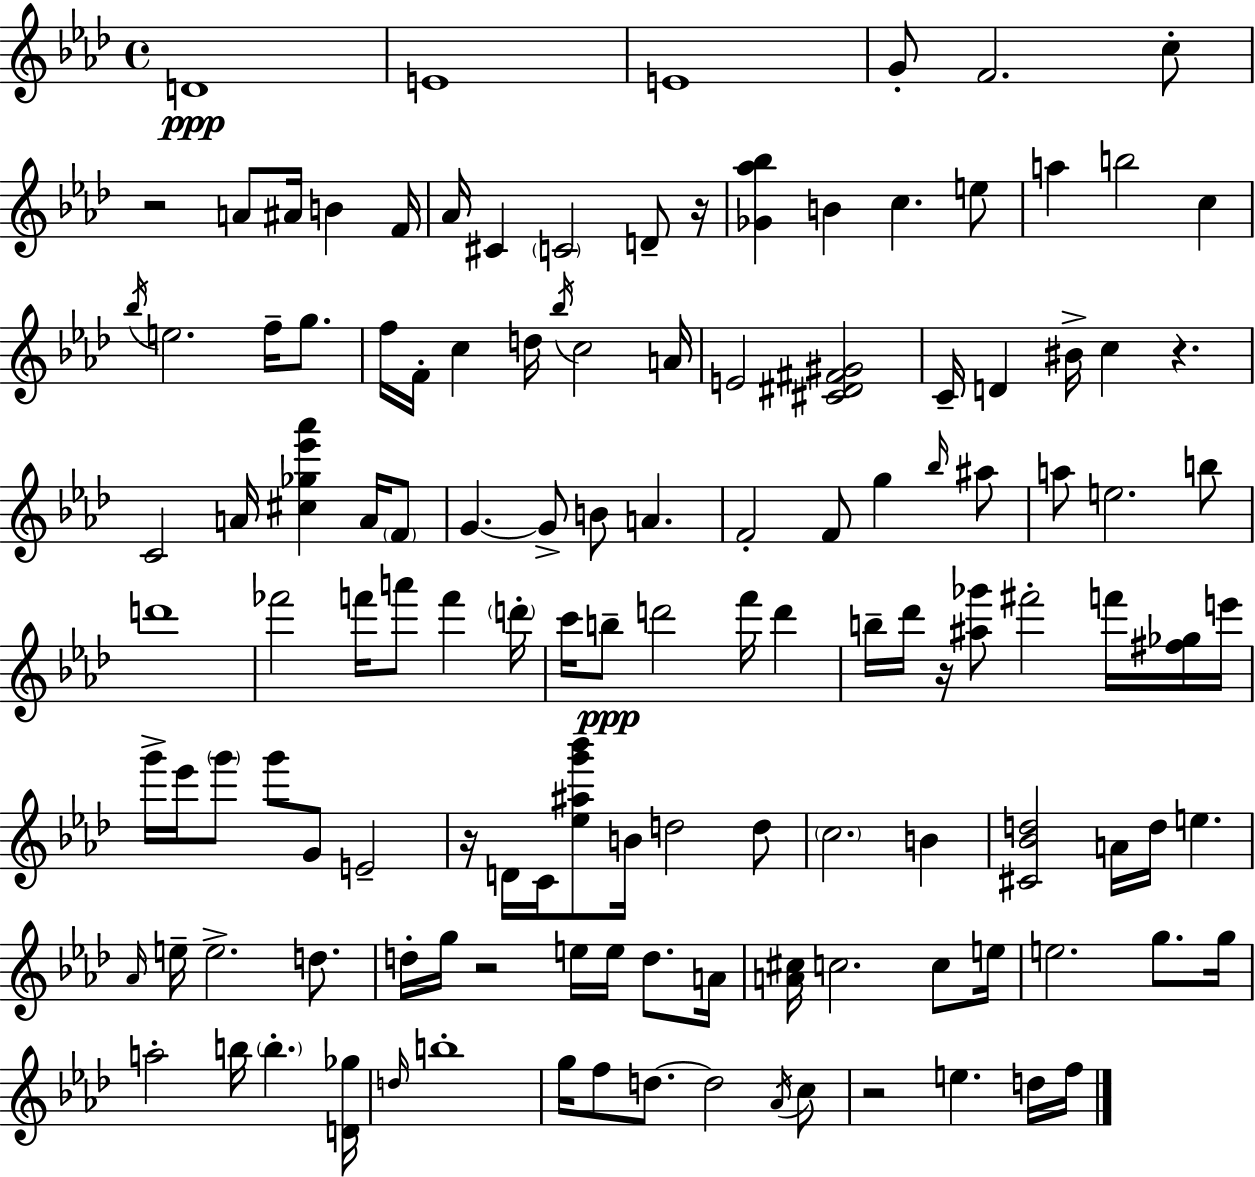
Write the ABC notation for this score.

X:1
T:
M:C
L:1/8
K:Fm
!ppp!=D8 | =E8 | =E8 | .G F6 .c |
z4 =A ^A/2 =B2 F/2 | A/2 ^C2 =C4 !tenuto!=D z/2 | [_Gab]2 =B2 c3 =e | =a2 =b4 c2 |
{/b/2} =e6 !tenuto!f/2 g3/2 | f/2 .F/2 c2 =d/2 {/b/2} c4 =A/2 | =E4 [^C^D^F^G]4 | !tenuto!C/2 =D2 !accent!^B/2 c2 z3 |
C4 =A/2 [^c_ge'_a']2 =A/2 F | G3- !accent!G =B =A3 | .F4 F g2 {b/2} ^a | =a =e6 =b |
=d'8 | _f'4 =f'/2 =a' =f'2 .=d'/2 | c'/2 !ppp!!tenuto!=b =d'4 f'/2 =d'2 | !tenuto!=b/2 d'/2 z/2 [^a_g'] .^f'4 =f'/2 [^f_g]/2 =e'/2 |
!accent!g'/2 e'/2 g' g' G !tenuto!=E4 | z/2 =D/2 C/2 [e^ag'b'] =B/2 =d4 =d | c6 =B2 | [^CB=d]4 =A/2 =d/2 =e3 |
{A/2} !tenuto!=e/2 !accent!=e6 =d3/2 | .=d/2 g/2 z4 =e/2 =e/2 =d3/2 =A/2 | [=A^c]/2 =c6 =c =e/2 | =e6 g3/2 g/2 |
.=a4 =b/2 .=b3 [=D_g]/2 | {=d/2} .=b8 | g/2 f =d3/2- =d4 {/A/2} c | z4 =e3 =d/2 f/2 |]